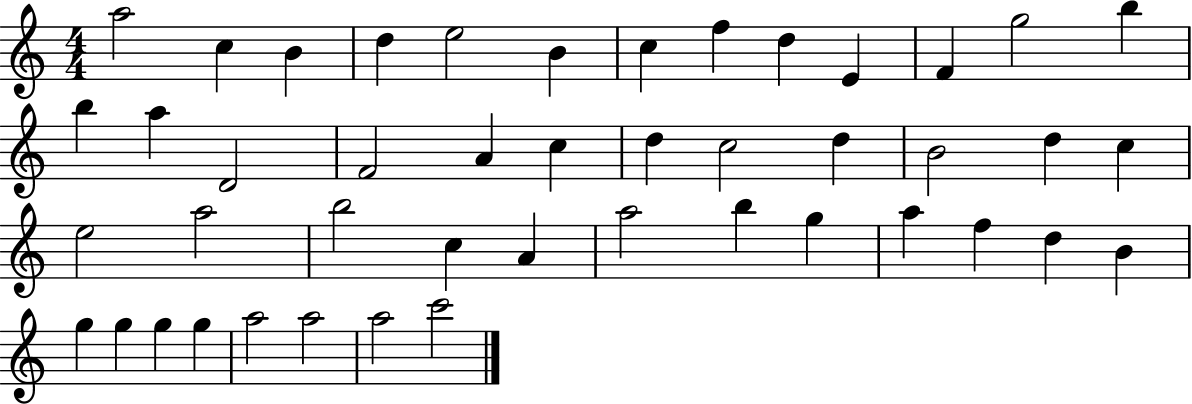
{
  \clef treble
  \numericTimeSignature
  \time 4/4
  \key c \major
  a''2 c''4 b'4 | d''4 e''2 b'4 | c''4 f''4 d''4 e'4 | f'4 g''2 b''4 | \break b''4 a''4 d'2 | f'2 a'4 c''4 | d''4 c''2 d''4 | b'2 d''4 c''4 | \break e''2 a''2 | b''2 c''4 a'4 | a''2 b''4 g''4 | a''4 f''4 d''4 b'4 | \break g''4 g''4 g''4 g''4 | a''2 a''2 | a''2 c'''2 | \bar "|."
}